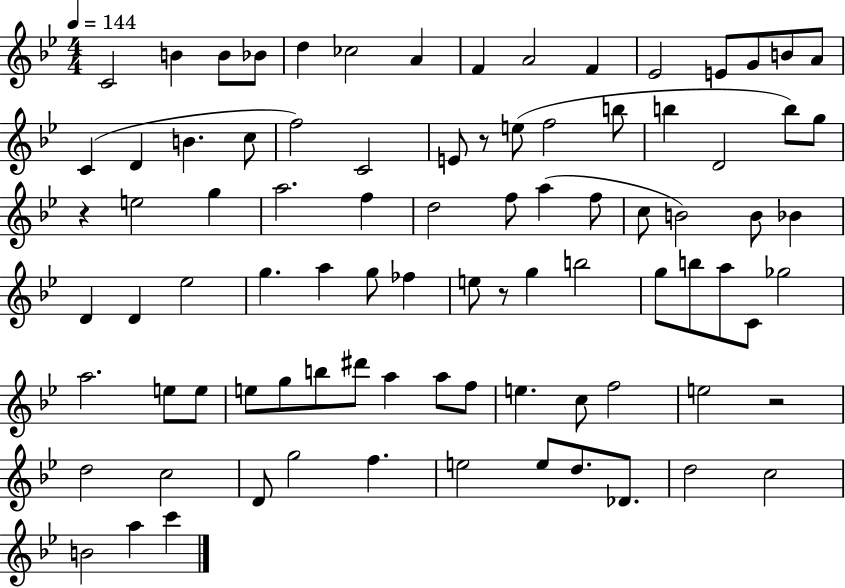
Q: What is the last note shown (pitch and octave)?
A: C6